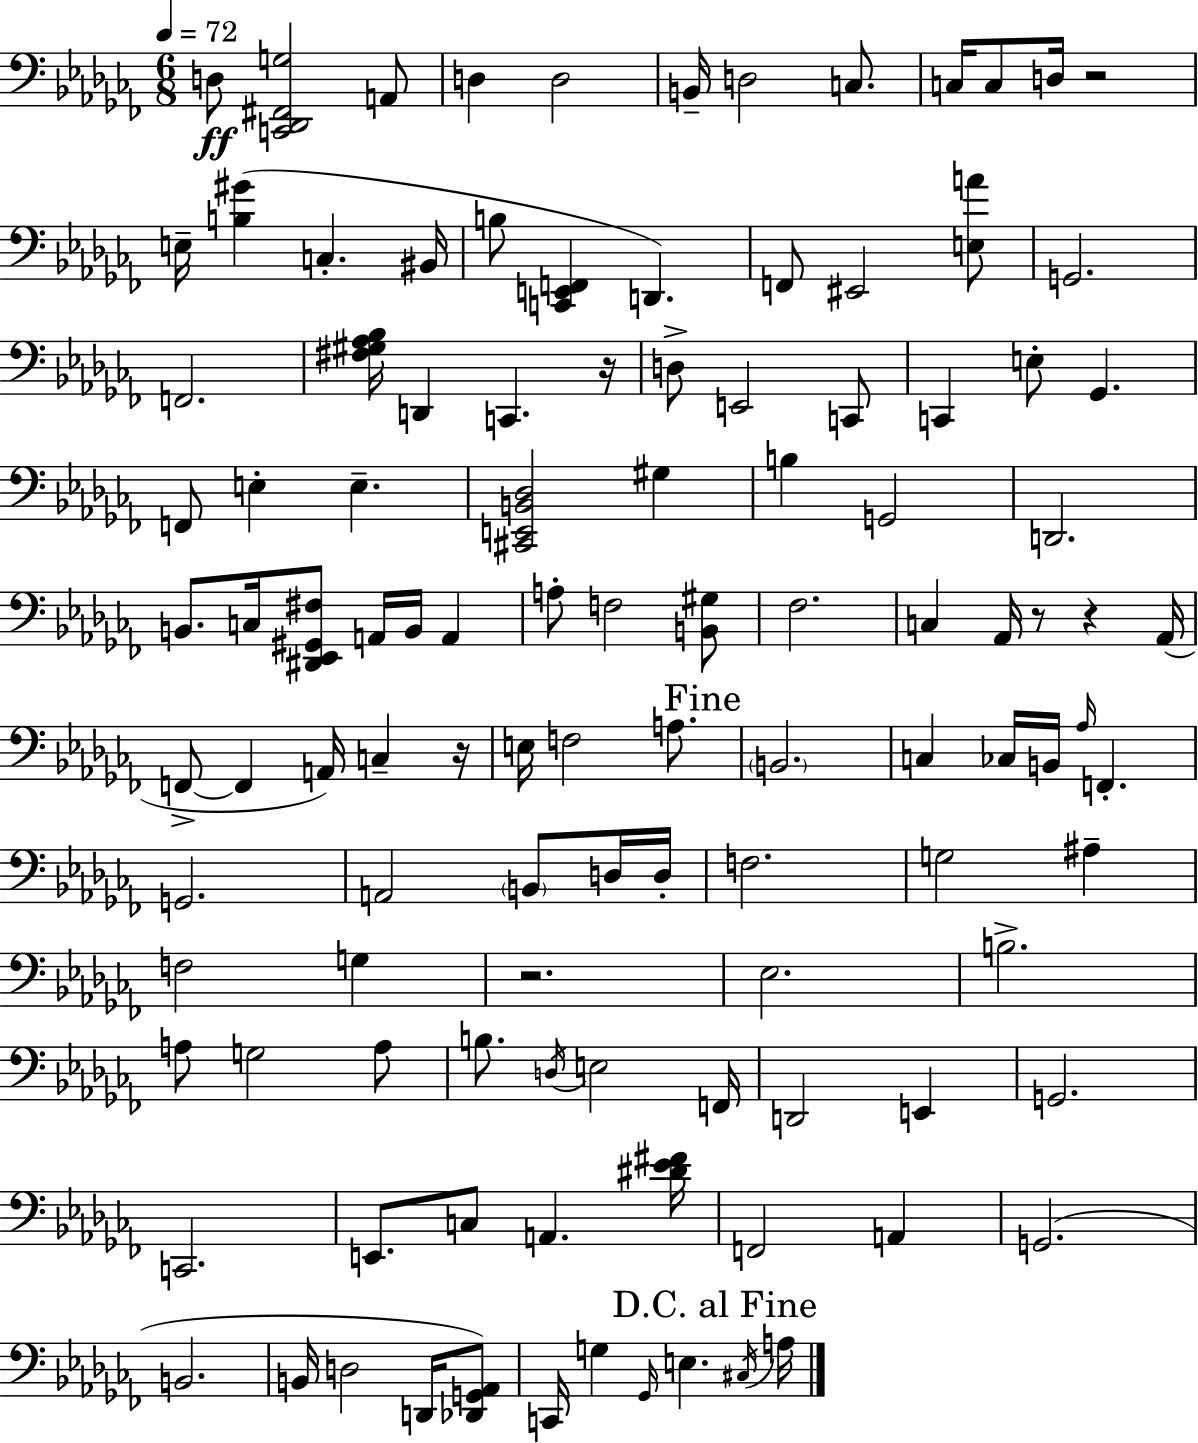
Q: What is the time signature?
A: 6/8